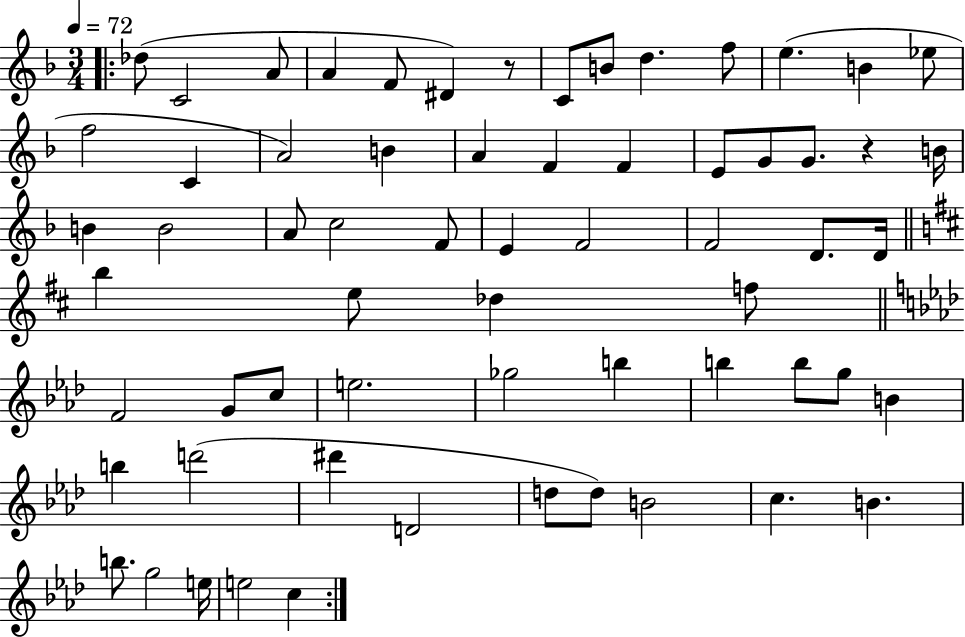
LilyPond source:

{
  \clef treble
  \numericTimeSignature
  \time 3/4
  \key f \major
  \tempo 4 = 72
  \repeat volta 2 { \bar ".|:" des''8( c'2 a'8 | a'4 f'8 dis'4) r8 | c'8 b'8 d''4. f''8 | e''4.( b'4 ees''8 | \break f''2 c'4 | a'2) b'4 | a'4 f'4 f'4 | e'8 g'8 g'8. r4 b'16 | \break b'4 b'2 | a'8 c''2 f'8 | e'4 f'2 | f'2 d'8. d'16 | \break \bar "||" \break \key d \major b''4 e''8 des''4 f''8 | \bar "||" \break \key aes \major f'2 g'8 c''8 | e''2. | ges''2 b''4 | b''4 b''8 g''8 b'4 | \break b''4 d'''2( | dis'''4 d'2 | d''8 d''8) b'2 | c''4. b'4. | \break b''8. g''2 e''16 | e''2 c''4 | }
}